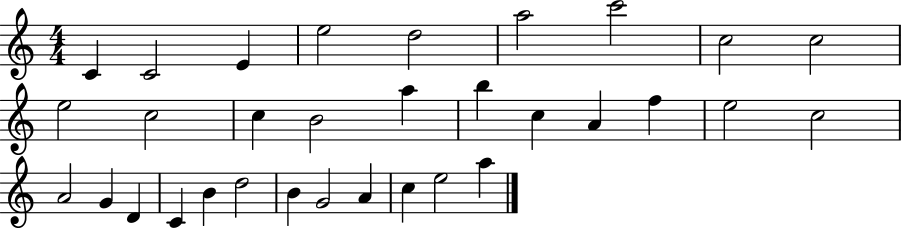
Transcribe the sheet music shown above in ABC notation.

X:1
T:
M:4/4
L:1/8
K:C
C2 C4 E2 | e4 d4 | a4 c'4 | c4 c4 |
e4 c4 | c2 B4 a2 | b2 c2 A2 f2 | e4 c4 |
A4 G2 D2 | C2 B2 d4 | B2 G4 A2 | c2 e4 a2 |]